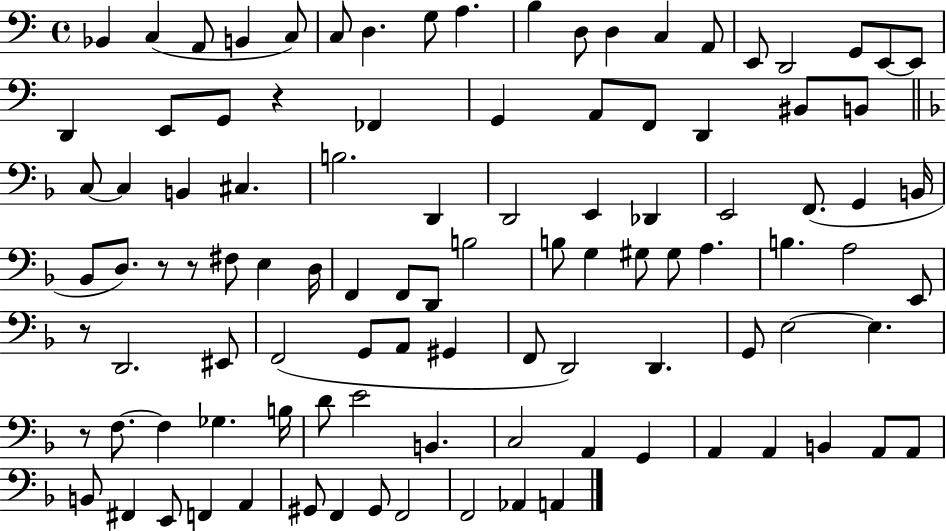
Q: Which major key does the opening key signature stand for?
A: C major